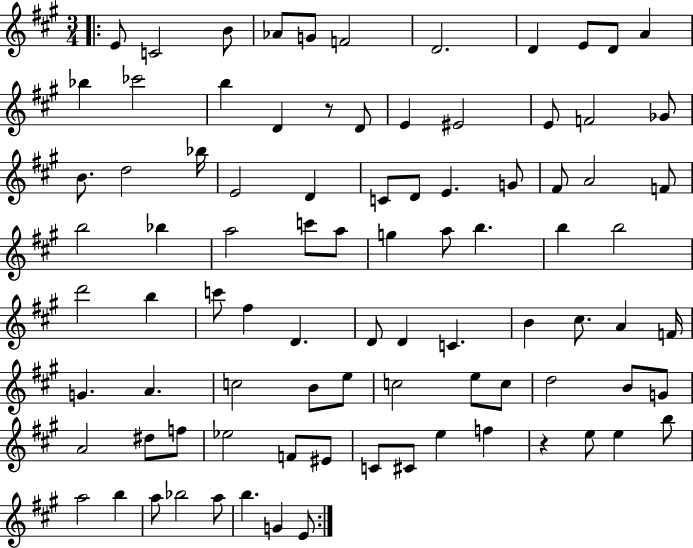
X:1
T:
M:3/4
L:1/8
K:A
|: E =C4 B | _A =G =F4 | D6 | D2 E D A2 |
_b2 _c'4 | b2 D2 z D | E2 ^E4 | E =F4 _G |
B3/2 d4 _b/2 | E4 D2 | =C D E3 =G | F A4 =F |
b4 _b2 | a4 =c' a | =g2 a b3 | b2 b4 |
d'4 b2 | =c' f2 D3 | D D2 =C3 | B2 c3/2 A2 =F/2 |
=G3 A3 | =c4 B e | =c4 e =c | d4 B =G |
A4 ^d =f | _e4 =F ^E | =C ^C e2 =f2 | z2 e e2 b |
a4 b2 | a _b4 a | b3 =G2 E :|